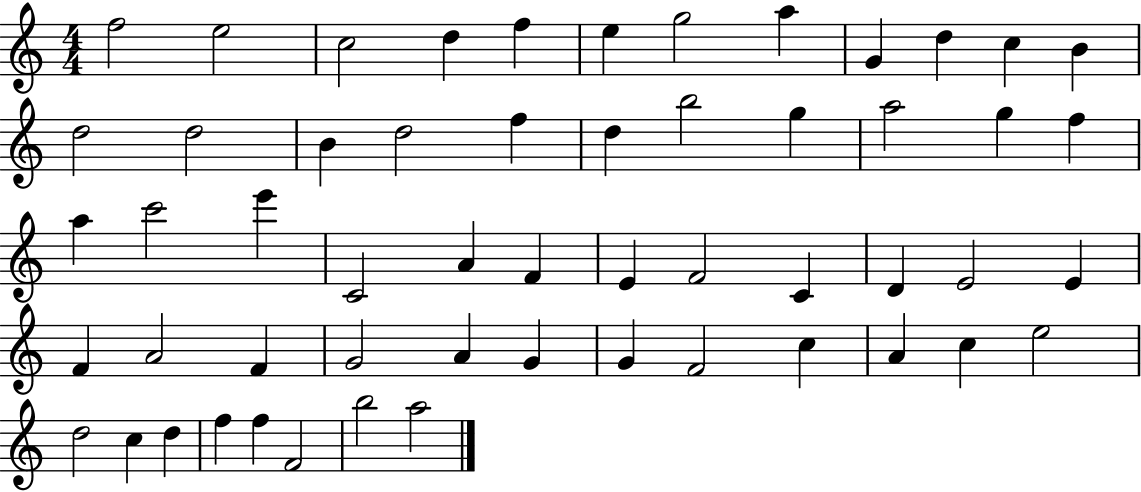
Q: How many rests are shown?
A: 0